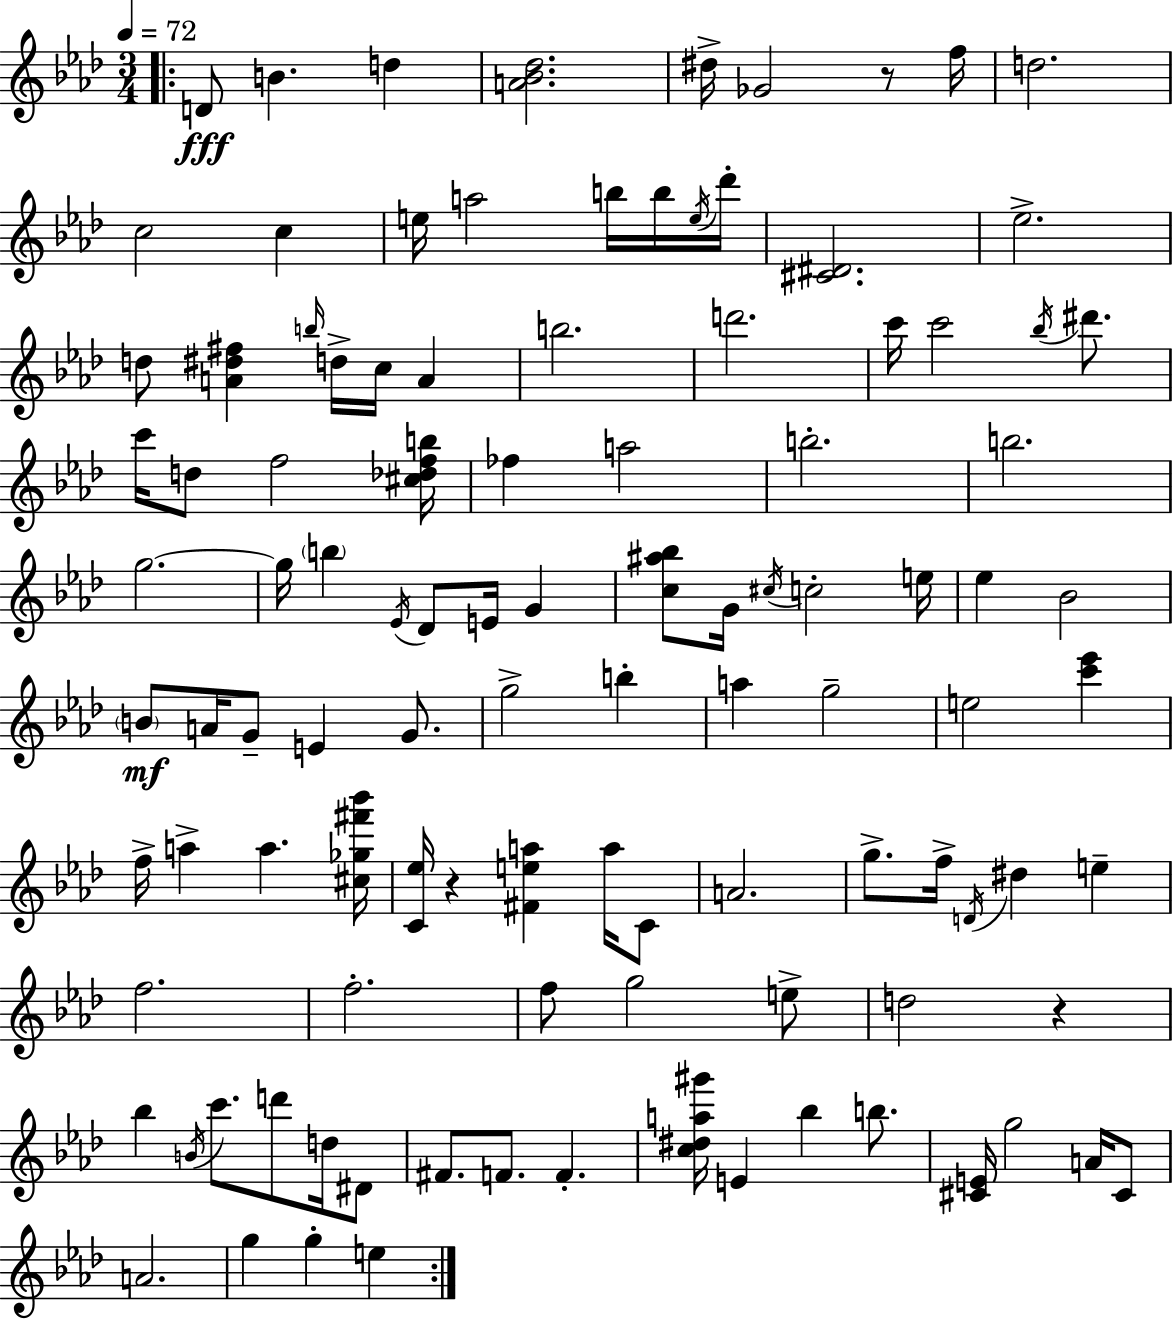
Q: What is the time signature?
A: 3/4